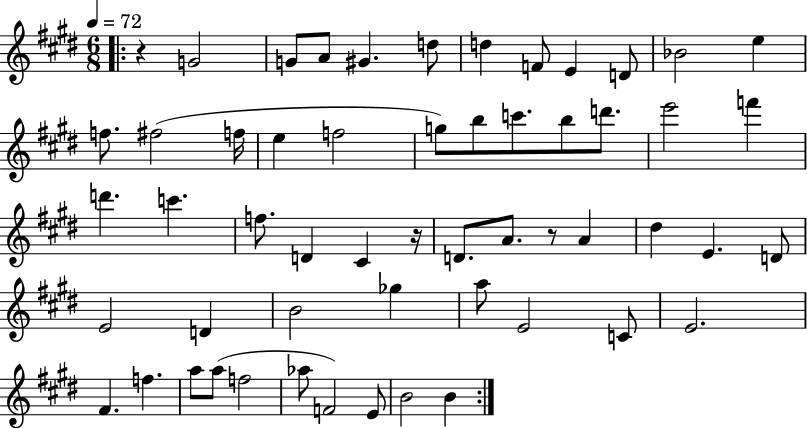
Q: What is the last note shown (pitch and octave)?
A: B4